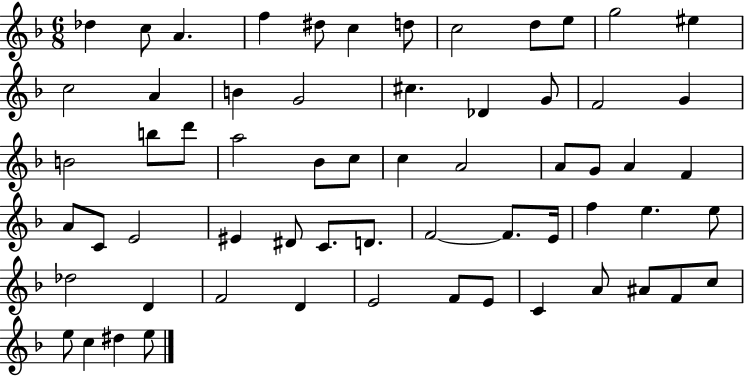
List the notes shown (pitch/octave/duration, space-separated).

Db5/q C5/e A4/q. F5/q D#5/e C5/q D5/e C5/h D5/e E5/e G5/h E#5/q C5/h A4/q B4/q G4/h C#5/q. Db4/q G4/e F4/h G4/q B4/h B5/e D6/e A5/h Bb4/e C5/e C5/q A4/h A4/e G4/e A4/q F4/q A4/e C4/e E4/h E#4/q D#4/e C4/e. D4/e. F4/h F4/e. E4/s F5/q E5/q. E5/e Db5/h D4/q F4/h D4/q E4/h F4/e E4/e C4/q A4/e A#4/e F4/e C5/e E5/e C5/q D#5/q E5/e